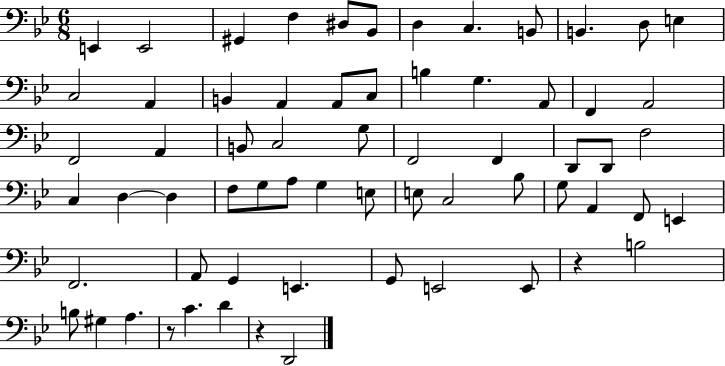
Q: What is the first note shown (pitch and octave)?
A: E2